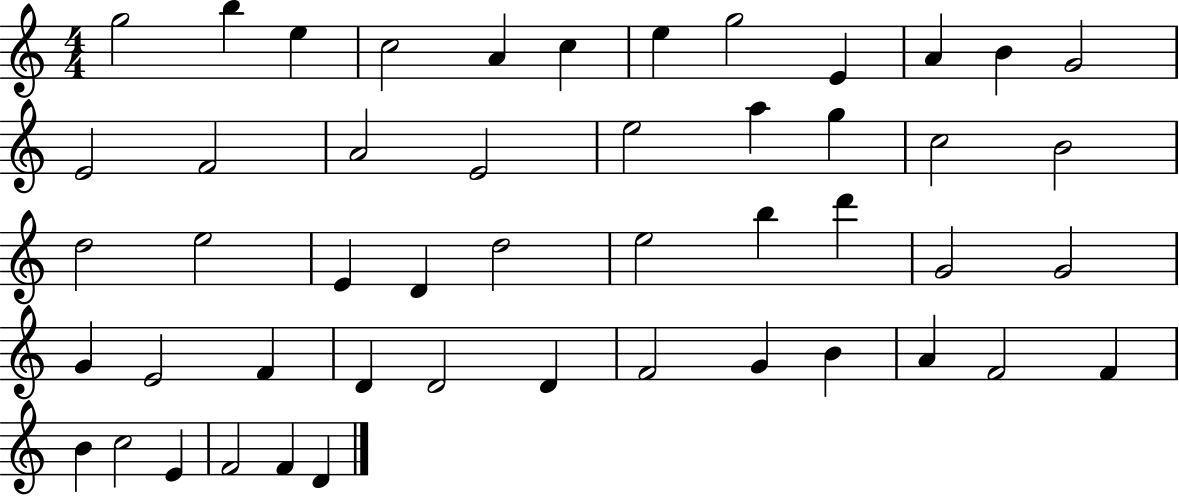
{
  \clef treble
  \numericTimeSignature
  \time 4/4
  \key c \major
  g''2 b''4 e''4 | c''2 a'4 c''4 | e''4 g''2 e'4 | a'4 b'4 g'2 | \break e'2 f'2 | a'2 e'2 | e''2 a''4 g''4 | c''2 b'2 | \break d''2 e''2 | e'4 d'4 d''2 | e''2 b''4 d'''4 | g'2 g'2 | \break g'4 e'2 f'4 | d'4 d'2 d'4 | f'2 g'4 b'4 | a'4 f'2 f'4 | \break b'4 c''2 e'4 | f'2 f'4 d'4 | \bar "|."
}